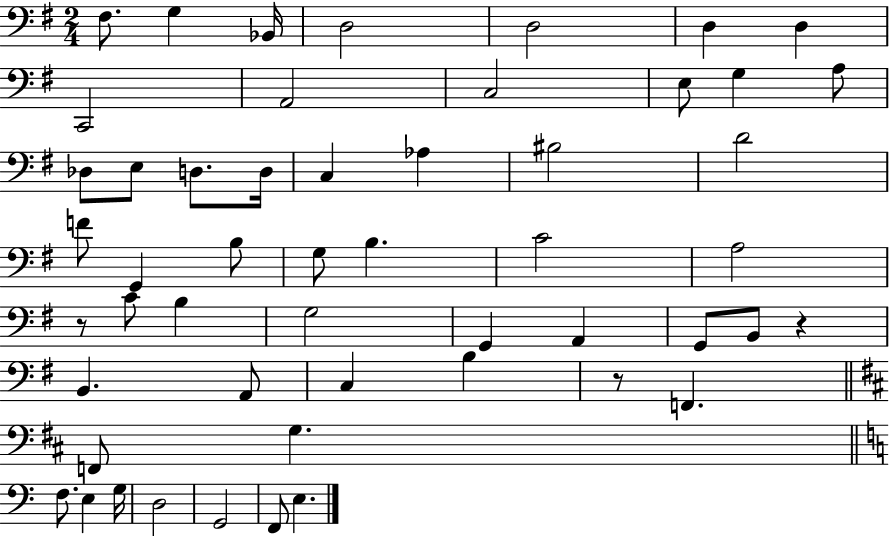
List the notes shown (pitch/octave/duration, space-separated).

F#3/e. G3/q Bb2/s D3/h D3/h D3/q D3/q C2/h A2/h C3/h E3/e G3/q A3/e Db3/e E3/e D3/e. D3/s C3/q Ab3/q B#3/h D4/h F4/e G2/q B3/e G3/e B3/q. C4/h A3/h R/e C4/e B3/q G3/h G2/q A2/q G2/e B2/e R/q B2/q. A2/e C3/q B3/q R/e F2/q. F2/e G3/q. F3/e. E3/q G3/s D3/h G2/h F2/e E3/q.